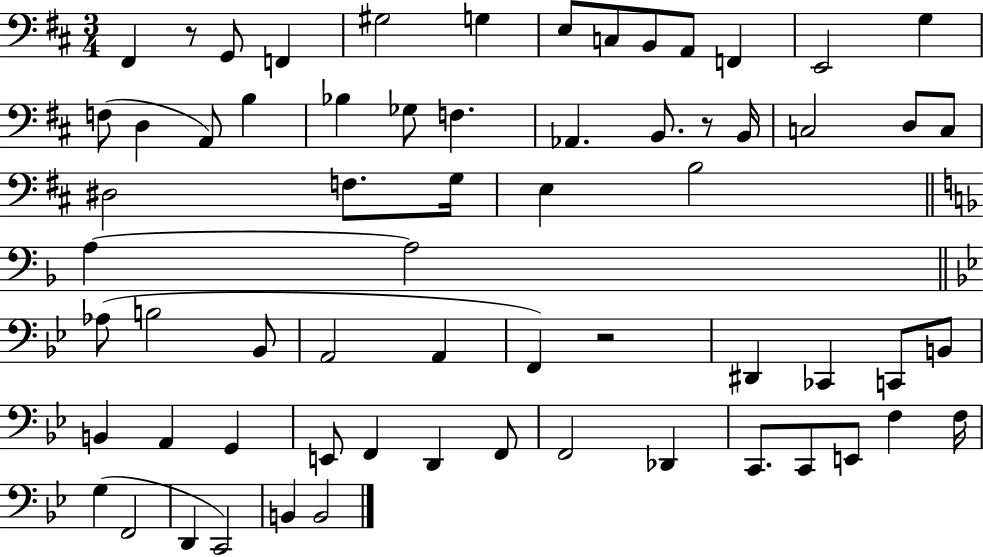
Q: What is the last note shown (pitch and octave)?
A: B2